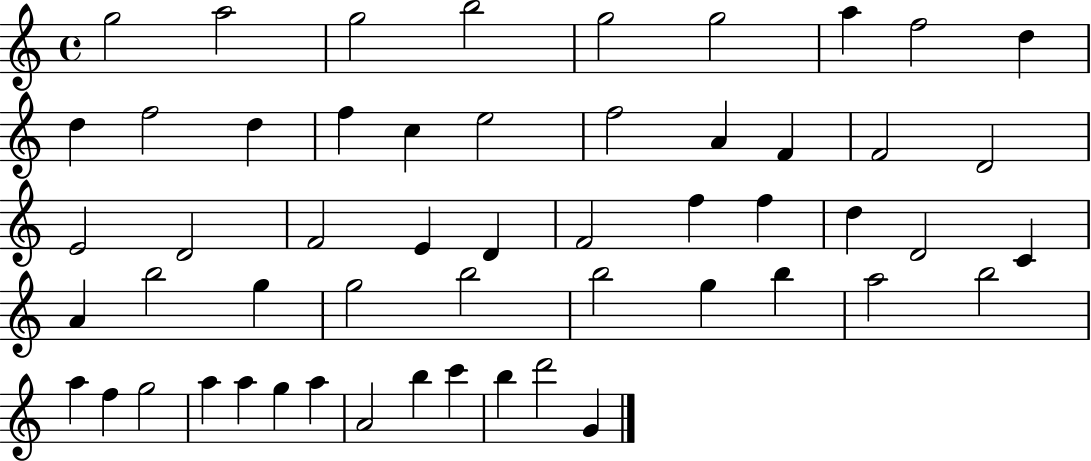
G5/h A5/h G5/h B5/h G5/h G5/h A5/q F5/h D5/q D5/q F5/h D5/q F5/q C5/q E5/h F5/h A4/q F4/q F4/h D4/h E4/h D4/h F4/h E4/q D4/q F4/h F5/q F5/q D5/q D4/h C4/q A4/q B5/h G5/q G5/h B5/h B5/h G5/q B5/q A5/h B5/h A5/q F5/q G5/h A5/q A5/q G5/q A5/q A4/h B5/q C6/q B5/q D6/h G4/q